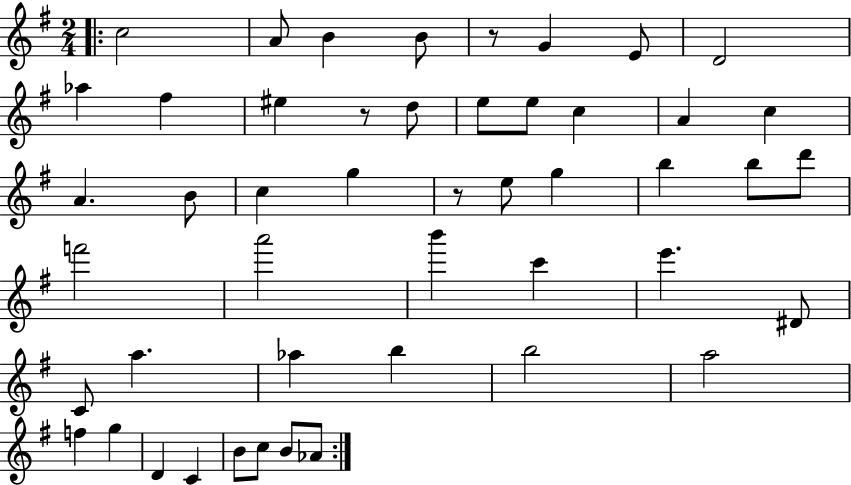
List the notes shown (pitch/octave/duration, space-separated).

C5/h A4/e B4/q B4/e R/e G4/q E4/e D4/h Ab5/q F#5/q E#5/q R/e D5/e E5/e E5/e C5/q A4/q C5/q A4/q. B4/e C5/q G5/q R/e E5/e G5/q B5/q B5/e D6/e F6/h A6/h B6/q C6/q E6/q. D#4/e C4/e A5/q. Ab5/q B5/q B5/h A5/h F5/q G5/q D4/q C4/q B4/e C5/e B4/e Ab4/e